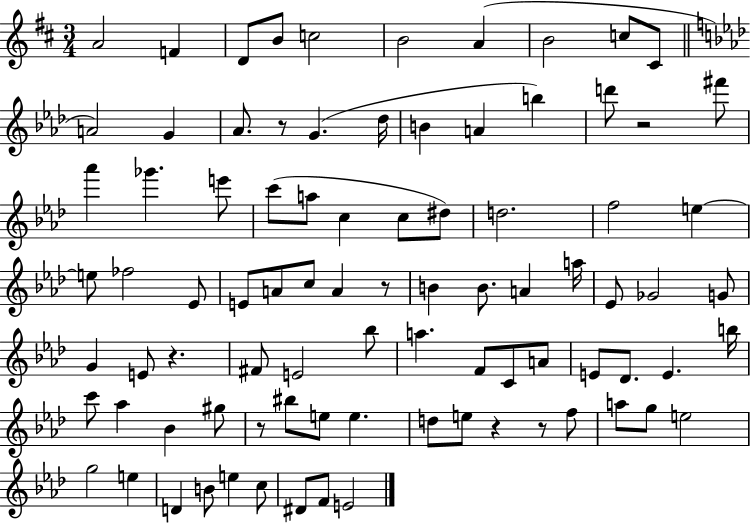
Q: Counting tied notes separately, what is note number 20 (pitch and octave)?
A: F#6